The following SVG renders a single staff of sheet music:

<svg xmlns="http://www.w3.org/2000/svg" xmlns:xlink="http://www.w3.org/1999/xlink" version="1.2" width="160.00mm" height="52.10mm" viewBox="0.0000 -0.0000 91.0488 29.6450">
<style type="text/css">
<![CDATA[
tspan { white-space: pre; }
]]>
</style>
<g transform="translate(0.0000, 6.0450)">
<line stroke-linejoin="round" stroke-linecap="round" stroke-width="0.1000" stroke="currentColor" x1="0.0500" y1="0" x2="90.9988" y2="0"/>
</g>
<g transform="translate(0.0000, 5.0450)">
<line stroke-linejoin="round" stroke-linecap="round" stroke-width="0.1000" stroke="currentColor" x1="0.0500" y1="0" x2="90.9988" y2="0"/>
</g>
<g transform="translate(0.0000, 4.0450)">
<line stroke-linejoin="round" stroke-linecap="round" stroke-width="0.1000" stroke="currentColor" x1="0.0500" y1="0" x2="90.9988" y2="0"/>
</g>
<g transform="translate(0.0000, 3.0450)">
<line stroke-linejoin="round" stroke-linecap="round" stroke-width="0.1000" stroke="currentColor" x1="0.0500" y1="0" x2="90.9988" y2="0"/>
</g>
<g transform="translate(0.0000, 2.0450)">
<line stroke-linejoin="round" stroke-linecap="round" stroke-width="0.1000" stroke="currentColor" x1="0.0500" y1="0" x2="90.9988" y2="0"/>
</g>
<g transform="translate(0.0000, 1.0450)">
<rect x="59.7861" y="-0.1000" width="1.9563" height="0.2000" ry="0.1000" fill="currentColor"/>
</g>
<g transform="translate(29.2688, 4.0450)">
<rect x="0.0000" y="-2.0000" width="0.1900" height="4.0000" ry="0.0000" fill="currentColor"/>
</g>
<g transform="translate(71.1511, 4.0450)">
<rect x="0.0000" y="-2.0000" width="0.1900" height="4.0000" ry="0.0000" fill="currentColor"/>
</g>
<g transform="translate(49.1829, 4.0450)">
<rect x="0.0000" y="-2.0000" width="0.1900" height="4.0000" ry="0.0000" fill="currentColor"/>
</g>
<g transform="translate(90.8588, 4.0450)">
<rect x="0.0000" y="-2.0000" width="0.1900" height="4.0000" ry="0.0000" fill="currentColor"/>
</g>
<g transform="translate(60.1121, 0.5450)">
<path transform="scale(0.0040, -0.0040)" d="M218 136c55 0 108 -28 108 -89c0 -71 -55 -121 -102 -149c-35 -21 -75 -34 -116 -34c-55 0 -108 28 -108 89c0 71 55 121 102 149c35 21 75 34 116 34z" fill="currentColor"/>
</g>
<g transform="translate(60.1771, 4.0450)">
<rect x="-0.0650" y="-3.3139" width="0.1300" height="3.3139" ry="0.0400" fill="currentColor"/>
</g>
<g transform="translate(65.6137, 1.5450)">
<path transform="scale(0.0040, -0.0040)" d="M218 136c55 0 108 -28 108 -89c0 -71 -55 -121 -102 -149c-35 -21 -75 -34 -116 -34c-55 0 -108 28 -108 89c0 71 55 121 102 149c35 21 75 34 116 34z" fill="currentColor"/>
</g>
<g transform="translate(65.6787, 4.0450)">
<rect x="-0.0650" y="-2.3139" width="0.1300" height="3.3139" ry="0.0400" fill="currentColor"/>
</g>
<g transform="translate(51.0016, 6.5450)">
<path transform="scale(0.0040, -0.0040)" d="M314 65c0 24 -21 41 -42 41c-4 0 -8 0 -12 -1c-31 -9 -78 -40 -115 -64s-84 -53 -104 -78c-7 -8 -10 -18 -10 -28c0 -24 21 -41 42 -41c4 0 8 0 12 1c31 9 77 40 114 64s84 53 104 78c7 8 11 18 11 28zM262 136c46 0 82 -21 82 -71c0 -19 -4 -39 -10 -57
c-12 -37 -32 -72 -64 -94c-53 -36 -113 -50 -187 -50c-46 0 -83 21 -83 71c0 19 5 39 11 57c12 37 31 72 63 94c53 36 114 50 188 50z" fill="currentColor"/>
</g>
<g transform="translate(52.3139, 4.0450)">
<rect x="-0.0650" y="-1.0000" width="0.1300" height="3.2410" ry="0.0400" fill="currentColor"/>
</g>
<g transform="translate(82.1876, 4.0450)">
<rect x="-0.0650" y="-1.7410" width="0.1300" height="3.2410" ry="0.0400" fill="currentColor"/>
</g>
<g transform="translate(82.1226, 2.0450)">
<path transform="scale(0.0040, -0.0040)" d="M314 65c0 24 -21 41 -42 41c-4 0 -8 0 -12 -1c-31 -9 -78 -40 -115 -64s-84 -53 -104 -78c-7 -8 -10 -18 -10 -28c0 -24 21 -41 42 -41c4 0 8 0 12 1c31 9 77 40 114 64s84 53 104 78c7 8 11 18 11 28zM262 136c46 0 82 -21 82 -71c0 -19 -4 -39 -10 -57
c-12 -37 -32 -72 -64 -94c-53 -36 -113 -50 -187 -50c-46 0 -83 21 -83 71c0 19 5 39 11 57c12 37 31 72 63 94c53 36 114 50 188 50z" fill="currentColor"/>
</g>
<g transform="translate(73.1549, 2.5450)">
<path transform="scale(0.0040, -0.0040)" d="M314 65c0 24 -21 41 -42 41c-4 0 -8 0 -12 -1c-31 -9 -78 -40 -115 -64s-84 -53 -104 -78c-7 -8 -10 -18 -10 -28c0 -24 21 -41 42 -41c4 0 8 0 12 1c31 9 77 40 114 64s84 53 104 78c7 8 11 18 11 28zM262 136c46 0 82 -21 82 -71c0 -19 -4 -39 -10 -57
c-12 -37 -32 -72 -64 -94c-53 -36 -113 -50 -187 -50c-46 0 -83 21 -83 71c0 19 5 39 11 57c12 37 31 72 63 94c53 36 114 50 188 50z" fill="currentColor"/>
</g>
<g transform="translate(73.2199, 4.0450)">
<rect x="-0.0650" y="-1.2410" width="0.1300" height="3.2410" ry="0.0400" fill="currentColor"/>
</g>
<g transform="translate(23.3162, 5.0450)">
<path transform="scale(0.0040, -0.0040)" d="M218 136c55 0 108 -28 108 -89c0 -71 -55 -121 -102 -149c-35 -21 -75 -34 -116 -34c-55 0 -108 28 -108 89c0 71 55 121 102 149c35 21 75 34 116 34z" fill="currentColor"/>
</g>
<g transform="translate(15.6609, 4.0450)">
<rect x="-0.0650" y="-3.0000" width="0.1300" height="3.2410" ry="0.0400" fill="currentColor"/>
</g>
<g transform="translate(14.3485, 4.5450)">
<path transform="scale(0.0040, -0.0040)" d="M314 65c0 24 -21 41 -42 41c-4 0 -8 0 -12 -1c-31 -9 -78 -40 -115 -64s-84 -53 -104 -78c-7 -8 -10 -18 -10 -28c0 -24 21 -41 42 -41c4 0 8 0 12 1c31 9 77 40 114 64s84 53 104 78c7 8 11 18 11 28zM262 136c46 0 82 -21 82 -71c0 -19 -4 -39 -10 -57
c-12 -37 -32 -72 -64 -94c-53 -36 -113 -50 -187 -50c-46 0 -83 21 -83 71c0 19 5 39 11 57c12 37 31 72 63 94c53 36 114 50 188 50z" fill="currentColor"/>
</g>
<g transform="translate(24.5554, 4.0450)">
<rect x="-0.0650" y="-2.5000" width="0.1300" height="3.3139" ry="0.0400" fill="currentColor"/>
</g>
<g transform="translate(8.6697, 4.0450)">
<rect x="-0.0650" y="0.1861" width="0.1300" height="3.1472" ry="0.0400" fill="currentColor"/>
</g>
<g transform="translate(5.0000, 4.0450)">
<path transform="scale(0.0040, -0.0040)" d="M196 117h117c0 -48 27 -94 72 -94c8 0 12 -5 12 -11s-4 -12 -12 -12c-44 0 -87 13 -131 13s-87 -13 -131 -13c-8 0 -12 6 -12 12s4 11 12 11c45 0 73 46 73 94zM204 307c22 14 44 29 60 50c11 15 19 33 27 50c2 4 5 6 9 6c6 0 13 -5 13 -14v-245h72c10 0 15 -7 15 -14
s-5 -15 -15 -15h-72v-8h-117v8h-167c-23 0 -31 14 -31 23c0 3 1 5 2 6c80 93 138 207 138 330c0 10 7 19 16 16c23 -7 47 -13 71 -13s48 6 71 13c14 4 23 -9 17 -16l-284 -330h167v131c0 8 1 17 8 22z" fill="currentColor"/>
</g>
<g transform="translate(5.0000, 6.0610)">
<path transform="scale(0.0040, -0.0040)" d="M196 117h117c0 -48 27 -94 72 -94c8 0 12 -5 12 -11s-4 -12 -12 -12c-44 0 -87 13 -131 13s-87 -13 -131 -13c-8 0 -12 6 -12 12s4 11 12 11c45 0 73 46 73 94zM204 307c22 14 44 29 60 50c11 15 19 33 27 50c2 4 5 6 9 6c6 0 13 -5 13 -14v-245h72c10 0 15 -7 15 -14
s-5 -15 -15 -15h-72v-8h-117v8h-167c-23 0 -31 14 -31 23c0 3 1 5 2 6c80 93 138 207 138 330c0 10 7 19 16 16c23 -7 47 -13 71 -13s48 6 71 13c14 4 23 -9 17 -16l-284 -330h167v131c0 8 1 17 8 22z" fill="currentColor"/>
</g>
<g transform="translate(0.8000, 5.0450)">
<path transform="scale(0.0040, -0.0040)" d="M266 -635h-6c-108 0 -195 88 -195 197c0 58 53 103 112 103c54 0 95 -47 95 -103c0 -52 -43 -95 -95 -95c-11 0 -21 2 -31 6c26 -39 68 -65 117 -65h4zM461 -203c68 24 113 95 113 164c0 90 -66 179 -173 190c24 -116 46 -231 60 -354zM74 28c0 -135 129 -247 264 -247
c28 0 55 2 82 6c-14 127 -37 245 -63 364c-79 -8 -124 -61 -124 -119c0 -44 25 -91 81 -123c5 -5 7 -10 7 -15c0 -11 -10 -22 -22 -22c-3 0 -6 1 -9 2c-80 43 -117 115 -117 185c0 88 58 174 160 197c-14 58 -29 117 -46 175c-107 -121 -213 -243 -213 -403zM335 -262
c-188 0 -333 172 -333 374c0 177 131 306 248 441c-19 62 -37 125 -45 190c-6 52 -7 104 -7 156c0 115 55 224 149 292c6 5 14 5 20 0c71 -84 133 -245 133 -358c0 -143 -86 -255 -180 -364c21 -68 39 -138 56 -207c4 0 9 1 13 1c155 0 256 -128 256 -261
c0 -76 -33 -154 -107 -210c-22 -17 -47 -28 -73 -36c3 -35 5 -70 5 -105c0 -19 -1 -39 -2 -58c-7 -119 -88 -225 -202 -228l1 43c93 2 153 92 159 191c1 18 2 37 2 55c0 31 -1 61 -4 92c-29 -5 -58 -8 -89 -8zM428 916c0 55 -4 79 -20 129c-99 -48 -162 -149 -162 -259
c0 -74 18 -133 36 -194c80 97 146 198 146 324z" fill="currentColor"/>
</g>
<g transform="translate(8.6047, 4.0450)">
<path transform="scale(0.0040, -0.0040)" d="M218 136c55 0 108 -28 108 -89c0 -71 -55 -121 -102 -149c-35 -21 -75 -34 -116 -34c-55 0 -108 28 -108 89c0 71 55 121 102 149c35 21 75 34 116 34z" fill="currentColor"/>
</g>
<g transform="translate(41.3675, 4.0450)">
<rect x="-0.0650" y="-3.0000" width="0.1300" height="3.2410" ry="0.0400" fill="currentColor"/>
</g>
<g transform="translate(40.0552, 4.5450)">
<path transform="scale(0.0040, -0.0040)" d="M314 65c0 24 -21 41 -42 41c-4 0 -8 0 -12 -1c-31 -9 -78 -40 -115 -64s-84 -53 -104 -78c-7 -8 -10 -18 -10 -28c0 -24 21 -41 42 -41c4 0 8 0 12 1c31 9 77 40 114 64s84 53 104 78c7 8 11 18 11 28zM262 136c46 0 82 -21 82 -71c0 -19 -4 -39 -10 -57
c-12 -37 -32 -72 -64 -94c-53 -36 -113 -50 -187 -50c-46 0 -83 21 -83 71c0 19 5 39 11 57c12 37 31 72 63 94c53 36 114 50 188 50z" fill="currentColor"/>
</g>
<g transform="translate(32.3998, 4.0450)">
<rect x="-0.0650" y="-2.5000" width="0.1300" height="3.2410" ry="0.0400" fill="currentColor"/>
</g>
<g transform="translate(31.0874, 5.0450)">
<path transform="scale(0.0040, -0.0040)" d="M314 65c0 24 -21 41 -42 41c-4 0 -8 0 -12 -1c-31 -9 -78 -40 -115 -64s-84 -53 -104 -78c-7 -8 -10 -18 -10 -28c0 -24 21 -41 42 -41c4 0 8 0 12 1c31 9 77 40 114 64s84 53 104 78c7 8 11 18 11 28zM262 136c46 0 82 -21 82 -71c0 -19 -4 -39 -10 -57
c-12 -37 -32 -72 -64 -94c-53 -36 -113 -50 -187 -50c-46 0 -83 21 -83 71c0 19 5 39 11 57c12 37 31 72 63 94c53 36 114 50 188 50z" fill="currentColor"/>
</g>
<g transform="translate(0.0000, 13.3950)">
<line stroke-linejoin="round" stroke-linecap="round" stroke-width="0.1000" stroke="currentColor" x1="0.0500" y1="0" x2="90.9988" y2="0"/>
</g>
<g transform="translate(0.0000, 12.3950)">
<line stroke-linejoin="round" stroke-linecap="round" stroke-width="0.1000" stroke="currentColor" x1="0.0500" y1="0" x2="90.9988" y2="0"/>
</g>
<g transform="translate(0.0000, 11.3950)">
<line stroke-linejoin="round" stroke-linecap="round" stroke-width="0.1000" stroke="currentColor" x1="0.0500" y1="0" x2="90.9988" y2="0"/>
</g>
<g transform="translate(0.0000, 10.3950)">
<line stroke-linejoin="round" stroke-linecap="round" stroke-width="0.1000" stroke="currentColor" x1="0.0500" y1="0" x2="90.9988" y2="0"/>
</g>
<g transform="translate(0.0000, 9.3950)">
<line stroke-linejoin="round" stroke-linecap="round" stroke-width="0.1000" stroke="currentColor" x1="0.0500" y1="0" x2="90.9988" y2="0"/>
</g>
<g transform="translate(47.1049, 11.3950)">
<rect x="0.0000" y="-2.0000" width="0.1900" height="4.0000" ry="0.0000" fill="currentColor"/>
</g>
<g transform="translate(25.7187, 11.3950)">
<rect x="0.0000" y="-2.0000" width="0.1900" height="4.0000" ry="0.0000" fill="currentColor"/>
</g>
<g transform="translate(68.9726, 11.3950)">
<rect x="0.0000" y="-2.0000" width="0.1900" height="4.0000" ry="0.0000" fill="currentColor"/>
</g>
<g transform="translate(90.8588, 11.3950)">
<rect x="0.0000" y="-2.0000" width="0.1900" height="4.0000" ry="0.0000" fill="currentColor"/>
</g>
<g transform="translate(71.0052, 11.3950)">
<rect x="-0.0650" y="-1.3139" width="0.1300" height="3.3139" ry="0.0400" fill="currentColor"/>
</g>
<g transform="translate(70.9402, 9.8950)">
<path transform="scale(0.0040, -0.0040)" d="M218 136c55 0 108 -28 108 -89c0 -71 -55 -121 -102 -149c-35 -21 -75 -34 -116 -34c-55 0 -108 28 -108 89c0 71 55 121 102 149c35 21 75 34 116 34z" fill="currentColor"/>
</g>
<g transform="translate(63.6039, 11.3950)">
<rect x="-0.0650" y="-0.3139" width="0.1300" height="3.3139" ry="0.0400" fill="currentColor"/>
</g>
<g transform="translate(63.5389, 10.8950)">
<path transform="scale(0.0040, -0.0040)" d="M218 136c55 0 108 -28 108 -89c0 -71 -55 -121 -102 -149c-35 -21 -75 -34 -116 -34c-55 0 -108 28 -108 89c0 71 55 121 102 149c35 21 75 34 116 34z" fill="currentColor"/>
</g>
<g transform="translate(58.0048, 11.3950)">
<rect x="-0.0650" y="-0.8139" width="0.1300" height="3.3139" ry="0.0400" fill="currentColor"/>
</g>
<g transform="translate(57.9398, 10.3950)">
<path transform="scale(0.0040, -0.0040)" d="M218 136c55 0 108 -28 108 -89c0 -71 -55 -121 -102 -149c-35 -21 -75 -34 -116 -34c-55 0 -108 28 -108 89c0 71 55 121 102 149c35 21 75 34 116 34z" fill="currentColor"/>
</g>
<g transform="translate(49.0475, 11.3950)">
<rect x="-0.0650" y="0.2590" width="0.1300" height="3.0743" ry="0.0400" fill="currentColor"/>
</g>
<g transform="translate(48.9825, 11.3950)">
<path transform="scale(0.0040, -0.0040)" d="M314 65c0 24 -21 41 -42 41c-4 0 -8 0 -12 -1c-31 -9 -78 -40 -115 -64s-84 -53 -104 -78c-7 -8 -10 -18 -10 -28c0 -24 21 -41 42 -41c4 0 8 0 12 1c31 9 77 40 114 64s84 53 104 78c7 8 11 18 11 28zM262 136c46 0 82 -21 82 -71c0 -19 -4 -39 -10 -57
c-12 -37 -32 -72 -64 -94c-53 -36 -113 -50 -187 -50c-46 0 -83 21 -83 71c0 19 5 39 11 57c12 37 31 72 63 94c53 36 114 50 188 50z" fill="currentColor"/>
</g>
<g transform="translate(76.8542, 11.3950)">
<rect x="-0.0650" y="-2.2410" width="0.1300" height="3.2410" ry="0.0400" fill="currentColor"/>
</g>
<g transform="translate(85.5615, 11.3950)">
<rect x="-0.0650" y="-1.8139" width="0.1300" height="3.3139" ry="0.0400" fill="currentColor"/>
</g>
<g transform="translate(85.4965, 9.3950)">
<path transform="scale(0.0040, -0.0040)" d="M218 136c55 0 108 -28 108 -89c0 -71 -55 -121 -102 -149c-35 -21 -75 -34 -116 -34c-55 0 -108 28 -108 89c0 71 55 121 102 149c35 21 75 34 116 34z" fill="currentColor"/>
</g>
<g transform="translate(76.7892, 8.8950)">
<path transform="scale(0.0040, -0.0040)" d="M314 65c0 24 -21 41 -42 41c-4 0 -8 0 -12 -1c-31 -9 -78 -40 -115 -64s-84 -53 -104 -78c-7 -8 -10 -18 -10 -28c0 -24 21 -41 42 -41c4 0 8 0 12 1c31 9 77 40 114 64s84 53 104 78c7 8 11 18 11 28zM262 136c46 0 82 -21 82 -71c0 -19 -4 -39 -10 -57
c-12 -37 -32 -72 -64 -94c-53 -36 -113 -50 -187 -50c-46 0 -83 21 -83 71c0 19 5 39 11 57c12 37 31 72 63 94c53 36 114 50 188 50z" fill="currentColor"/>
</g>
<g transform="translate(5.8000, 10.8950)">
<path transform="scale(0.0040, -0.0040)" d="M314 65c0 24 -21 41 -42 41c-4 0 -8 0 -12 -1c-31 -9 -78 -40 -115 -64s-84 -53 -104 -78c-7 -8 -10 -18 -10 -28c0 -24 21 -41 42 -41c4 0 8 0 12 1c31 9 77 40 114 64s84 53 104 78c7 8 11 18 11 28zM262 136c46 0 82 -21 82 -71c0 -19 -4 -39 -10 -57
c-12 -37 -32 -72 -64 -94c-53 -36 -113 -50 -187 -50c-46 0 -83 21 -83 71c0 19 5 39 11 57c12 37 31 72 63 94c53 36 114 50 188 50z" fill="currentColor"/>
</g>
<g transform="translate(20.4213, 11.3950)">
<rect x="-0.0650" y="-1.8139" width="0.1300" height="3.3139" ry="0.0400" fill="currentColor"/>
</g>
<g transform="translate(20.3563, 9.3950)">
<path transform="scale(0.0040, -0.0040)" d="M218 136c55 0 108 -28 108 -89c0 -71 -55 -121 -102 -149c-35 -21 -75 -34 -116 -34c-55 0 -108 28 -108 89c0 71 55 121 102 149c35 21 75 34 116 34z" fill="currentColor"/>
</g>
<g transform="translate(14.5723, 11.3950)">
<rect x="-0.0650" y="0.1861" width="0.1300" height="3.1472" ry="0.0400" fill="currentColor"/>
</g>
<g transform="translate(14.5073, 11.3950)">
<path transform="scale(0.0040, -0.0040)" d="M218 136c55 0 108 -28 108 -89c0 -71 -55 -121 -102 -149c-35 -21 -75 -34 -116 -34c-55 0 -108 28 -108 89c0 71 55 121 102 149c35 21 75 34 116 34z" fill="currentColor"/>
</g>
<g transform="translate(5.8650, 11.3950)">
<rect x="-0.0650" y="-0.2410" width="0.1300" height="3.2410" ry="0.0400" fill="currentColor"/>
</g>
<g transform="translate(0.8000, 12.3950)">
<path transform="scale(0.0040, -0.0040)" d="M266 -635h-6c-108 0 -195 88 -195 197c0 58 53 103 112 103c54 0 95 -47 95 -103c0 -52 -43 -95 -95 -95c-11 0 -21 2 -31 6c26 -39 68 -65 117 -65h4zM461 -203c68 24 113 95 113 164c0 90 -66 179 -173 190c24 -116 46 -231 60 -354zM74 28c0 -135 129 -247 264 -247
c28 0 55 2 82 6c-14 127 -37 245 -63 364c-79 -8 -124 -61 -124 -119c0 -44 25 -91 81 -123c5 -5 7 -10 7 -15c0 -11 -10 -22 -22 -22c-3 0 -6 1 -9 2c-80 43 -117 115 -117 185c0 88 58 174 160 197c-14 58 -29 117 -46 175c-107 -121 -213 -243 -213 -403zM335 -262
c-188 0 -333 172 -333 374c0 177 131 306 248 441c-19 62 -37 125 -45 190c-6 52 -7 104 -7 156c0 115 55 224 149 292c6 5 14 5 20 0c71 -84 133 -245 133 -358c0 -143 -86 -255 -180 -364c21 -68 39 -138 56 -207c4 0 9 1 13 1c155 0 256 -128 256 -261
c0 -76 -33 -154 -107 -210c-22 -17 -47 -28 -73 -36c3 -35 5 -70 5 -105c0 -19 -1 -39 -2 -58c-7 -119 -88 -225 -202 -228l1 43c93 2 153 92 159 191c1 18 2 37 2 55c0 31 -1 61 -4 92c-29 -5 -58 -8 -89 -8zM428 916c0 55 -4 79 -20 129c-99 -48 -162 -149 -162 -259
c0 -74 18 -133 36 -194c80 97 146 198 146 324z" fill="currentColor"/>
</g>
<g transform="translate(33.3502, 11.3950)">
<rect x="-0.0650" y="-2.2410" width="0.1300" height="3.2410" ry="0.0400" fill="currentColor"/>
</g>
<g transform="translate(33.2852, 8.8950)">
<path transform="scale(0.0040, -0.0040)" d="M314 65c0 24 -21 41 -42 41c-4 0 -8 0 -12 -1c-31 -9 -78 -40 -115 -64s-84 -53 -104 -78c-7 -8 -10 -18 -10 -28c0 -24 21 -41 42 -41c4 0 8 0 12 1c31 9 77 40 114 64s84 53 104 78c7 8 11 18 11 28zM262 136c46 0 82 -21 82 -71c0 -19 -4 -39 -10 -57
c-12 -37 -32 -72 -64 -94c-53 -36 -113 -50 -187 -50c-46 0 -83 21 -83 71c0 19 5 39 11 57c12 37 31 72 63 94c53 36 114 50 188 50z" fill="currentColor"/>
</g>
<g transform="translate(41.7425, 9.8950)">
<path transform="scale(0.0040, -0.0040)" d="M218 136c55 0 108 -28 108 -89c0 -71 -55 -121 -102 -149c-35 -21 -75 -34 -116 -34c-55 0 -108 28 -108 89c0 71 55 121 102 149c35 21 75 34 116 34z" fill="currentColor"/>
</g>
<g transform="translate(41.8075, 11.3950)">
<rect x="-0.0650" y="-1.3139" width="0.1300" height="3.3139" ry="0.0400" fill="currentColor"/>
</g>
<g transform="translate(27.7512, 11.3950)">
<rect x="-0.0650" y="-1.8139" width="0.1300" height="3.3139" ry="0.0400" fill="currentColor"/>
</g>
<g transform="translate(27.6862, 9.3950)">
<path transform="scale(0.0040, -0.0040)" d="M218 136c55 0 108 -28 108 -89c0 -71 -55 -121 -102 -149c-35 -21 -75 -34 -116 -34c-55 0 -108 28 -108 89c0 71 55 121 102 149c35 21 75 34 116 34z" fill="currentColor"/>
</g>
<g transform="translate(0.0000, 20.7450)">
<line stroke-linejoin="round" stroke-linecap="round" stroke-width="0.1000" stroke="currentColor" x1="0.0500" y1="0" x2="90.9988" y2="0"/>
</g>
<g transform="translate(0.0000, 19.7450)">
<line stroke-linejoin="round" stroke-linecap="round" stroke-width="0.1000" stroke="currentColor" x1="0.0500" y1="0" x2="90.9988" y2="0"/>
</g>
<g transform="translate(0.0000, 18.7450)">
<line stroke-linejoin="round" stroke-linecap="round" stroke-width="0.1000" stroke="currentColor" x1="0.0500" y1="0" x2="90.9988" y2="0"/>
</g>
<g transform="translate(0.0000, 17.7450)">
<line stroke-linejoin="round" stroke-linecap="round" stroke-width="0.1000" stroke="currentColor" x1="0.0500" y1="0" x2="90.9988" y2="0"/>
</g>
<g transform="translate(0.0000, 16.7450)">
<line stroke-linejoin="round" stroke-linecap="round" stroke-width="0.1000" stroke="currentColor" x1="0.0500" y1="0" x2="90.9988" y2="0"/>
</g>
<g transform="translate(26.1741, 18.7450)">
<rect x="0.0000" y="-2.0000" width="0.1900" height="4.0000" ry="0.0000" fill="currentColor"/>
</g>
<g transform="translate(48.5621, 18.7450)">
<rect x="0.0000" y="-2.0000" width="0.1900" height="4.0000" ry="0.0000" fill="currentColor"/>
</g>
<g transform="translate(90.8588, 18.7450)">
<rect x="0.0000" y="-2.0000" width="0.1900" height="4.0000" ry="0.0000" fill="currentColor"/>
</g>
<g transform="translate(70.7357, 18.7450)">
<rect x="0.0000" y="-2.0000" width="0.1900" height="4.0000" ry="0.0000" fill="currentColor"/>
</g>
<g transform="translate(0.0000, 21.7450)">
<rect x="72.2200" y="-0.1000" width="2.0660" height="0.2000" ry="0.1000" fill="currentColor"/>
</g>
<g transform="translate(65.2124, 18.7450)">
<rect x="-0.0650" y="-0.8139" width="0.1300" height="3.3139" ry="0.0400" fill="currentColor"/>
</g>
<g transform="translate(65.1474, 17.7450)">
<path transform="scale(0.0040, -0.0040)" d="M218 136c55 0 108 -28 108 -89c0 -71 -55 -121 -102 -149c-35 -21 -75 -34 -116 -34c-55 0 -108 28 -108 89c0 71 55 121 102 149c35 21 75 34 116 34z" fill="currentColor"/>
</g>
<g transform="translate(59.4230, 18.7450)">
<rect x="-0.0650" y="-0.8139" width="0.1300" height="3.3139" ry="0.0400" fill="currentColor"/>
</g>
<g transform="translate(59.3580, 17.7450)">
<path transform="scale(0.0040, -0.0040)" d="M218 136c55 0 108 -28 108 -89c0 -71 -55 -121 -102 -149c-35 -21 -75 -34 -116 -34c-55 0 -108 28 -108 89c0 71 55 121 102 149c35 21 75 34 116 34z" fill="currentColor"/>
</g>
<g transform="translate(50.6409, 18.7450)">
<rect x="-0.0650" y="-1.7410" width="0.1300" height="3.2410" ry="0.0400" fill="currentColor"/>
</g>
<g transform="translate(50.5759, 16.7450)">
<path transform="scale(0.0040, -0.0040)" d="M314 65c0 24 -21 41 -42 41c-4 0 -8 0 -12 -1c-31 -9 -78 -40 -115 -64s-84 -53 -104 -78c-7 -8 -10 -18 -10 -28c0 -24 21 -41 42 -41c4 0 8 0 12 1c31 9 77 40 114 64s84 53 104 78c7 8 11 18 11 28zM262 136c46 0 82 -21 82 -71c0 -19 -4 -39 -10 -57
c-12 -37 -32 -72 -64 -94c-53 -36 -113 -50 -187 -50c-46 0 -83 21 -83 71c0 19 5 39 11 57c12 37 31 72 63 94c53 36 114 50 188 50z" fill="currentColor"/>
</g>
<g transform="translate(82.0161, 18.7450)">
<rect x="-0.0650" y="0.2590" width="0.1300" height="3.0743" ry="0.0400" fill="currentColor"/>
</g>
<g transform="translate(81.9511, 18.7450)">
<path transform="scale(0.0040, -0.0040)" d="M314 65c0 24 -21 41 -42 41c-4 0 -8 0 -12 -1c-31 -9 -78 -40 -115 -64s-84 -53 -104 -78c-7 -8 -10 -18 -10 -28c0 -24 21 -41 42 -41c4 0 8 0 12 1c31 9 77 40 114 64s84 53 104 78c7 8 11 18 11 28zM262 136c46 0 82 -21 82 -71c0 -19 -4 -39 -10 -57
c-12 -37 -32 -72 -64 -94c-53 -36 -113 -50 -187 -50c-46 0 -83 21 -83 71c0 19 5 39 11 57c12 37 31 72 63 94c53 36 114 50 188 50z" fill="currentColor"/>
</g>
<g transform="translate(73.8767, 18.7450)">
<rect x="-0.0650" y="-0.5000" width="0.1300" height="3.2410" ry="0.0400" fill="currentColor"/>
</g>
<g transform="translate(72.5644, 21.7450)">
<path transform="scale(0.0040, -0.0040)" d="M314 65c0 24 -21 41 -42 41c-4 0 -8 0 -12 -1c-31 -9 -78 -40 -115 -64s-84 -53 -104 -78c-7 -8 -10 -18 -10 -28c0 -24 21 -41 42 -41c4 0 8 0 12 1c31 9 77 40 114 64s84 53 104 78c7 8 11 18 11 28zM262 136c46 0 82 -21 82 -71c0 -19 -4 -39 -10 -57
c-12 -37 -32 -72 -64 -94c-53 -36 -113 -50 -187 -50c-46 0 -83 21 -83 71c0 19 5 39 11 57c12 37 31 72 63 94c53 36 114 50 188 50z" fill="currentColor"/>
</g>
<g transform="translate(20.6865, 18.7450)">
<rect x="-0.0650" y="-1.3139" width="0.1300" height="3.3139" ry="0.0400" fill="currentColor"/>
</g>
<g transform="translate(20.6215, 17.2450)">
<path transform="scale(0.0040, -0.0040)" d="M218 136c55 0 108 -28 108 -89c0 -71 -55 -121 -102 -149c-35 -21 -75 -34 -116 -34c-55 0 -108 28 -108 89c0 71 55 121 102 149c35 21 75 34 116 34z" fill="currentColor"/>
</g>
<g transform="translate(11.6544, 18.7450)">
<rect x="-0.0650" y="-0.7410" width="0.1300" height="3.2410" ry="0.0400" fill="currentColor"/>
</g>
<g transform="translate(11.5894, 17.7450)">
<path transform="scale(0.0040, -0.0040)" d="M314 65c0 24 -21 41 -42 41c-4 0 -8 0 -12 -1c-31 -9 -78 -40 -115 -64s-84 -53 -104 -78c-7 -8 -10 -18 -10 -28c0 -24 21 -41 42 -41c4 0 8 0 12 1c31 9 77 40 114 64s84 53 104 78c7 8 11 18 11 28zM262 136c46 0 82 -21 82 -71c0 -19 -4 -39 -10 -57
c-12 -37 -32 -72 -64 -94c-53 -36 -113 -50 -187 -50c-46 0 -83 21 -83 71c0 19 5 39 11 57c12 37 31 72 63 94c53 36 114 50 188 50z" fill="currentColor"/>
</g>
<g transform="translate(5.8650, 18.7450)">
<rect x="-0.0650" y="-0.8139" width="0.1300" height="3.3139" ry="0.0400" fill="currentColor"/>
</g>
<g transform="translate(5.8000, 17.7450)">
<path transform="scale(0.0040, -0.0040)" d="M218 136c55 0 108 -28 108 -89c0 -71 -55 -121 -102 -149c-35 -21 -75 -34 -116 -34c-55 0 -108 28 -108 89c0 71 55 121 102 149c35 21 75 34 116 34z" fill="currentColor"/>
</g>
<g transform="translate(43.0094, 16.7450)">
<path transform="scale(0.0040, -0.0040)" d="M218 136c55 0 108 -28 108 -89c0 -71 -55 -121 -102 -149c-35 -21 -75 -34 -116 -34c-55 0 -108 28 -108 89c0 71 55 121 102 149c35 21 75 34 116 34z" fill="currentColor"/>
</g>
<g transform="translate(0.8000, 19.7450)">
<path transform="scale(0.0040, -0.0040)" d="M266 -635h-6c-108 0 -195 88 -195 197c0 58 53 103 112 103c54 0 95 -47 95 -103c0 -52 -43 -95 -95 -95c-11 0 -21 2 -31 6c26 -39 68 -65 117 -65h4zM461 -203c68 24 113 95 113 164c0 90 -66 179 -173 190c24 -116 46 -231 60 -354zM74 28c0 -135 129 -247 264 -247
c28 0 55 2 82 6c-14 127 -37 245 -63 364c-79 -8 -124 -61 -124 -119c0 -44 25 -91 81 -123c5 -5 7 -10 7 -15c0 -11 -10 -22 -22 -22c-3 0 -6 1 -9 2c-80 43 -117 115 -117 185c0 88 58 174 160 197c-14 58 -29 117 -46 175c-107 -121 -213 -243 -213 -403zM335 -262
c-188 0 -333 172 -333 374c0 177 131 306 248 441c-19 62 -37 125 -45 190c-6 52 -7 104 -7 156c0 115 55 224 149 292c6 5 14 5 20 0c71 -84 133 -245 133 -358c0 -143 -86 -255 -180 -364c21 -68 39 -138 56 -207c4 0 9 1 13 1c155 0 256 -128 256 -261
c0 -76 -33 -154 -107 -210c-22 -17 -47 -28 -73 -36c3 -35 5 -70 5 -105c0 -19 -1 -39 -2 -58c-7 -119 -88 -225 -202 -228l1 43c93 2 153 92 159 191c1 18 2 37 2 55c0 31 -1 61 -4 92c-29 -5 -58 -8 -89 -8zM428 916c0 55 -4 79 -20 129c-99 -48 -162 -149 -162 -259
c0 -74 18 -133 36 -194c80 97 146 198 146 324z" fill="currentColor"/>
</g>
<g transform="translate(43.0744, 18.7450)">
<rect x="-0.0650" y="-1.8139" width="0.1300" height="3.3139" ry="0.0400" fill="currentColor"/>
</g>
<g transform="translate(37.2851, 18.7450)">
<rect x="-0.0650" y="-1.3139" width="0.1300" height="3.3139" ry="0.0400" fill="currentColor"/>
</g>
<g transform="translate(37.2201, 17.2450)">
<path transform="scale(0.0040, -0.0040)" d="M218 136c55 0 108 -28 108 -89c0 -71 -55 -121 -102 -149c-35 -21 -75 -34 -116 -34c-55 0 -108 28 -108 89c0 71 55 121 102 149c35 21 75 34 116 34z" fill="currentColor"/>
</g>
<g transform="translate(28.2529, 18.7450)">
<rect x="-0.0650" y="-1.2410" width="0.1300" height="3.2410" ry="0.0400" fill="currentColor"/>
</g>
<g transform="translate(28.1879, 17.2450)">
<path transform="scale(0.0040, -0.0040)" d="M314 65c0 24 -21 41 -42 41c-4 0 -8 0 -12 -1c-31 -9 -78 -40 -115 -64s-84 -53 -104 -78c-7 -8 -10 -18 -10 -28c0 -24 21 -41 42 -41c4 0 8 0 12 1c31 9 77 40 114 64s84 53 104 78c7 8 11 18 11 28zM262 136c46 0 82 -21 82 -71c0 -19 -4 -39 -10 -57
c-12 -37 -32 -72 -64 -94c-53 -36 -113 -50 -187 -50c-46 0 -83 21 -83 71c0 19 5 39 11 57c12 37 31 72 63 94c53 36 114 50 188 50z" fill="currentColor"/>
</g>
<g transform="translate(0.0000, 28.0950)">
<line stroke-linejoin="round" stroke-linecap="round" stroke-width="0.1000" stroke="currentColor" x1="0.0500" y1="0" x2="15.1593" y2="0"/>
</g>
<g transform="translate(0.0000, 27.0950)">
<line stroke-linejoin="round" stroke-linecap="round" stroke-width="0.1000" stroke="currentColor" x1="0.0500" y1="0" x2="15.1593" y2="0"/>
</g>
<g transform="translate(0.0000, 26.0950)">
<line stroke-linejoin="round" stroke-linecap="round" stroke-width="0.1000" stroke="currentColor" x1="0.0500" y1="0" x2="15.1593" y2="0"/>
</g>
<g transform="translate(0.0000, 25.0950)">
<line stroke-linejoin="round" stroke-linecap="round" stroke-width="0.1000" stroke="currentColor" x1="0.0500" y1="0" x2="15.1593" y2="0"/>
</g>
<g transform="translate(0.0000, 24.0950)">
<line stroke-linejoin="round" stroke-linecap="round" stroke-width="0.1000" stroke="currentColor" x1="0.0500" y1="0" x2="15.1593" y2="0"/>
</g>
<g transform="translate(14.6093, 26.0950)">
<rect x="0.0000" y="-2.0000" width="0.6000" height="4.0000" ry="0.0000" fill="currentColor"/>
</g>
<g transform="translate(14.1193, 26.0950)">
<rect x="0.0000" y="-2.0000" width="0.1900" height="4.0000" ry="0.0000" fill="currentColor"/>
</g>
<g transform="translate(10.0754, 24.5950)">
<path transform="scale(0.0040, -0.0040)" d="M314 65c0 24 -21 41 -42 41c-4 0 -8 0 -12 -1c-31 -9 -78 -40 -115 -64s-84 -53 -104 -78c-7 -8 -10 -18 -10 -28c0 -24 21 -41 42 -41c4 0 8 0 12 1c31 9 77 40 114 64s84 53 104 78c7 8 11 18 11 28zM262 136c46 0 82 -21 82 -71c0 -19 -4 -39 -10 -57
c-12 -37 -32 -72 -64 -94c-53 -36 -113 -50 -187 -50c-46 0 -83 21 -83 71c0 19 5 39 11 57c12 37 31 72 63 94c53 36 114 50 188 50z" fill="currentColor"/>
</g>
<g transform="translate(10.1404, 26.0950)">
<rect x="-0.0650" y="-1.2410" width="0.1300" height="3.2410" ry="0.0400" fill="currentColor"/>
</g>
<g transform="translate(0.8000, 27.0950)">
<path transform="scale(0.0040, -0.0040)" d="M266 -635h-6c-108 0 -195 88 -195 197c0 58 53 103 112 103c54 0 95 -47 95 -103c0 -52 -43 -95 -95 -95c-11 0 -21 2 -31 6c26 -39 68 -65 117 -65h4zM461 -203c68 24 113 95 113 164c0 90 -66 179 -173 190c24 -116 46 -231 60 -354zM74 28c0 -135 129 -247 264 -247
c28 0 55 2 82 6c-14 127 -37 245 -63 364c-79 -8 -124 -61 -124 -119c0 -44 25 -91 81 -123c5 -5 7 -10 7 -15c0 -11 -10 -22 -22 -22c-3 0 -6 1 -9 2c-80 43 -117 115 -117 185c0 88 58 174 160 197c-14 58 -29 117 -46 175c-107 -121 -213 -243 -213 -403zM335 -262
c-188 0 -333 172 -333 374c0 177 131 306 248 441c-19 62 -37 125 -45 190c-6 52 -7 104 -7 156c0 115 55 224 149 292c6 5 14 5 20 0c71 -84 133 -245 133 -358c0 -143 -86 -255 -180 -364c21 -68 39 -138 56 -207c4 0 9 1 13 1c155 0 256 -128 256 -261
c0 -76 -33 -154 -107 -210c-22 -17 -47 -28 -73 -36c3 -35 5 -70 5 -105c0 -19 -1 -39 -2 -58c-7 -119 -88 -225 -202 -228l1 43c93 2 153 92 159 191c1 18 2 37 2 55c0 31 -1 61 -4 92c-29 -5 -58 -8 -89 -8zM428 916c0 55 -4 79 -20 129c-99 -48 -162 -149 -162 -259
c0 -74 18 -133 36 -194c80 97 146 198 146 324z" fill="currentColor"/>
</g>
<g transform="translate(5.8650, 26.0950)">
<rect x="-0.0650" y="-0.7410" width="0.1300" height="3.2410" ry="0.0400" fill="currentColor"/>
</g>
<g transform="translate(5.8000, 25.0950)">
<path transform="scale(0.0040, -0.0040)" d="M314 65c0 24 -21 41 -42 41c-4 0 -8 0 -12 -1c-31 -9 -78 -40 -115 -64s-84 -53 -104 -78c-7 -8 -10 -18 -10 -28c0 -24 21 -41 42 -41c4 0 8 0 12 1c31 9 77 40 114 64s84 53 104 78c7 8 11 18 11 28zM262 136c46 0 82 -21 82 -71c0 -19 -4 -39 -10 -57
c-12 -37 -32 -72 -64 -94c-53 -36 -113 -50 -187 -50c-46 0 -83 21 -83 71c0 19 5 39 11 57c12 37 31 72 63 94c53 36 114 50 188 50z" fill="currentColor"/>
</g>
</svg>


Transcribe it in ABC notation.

X:1
T:
M:4/4
L:1/8
K:C
B2 A4 G2 | G4 A4 | D4 b2 g2 | e4 f4 |
c4 B2 f2 | f2 g4 e2 | B4 d2 c2 | e2 g4 f2 |
d2 d4 e2 | e4 e2 f2 | f4 d2 d2 | C4 B4 |
d4 e4 |]